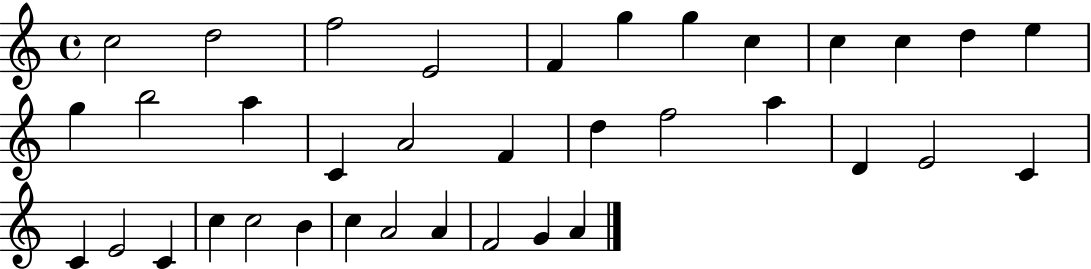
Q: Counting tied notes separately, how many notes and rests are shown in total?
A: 36